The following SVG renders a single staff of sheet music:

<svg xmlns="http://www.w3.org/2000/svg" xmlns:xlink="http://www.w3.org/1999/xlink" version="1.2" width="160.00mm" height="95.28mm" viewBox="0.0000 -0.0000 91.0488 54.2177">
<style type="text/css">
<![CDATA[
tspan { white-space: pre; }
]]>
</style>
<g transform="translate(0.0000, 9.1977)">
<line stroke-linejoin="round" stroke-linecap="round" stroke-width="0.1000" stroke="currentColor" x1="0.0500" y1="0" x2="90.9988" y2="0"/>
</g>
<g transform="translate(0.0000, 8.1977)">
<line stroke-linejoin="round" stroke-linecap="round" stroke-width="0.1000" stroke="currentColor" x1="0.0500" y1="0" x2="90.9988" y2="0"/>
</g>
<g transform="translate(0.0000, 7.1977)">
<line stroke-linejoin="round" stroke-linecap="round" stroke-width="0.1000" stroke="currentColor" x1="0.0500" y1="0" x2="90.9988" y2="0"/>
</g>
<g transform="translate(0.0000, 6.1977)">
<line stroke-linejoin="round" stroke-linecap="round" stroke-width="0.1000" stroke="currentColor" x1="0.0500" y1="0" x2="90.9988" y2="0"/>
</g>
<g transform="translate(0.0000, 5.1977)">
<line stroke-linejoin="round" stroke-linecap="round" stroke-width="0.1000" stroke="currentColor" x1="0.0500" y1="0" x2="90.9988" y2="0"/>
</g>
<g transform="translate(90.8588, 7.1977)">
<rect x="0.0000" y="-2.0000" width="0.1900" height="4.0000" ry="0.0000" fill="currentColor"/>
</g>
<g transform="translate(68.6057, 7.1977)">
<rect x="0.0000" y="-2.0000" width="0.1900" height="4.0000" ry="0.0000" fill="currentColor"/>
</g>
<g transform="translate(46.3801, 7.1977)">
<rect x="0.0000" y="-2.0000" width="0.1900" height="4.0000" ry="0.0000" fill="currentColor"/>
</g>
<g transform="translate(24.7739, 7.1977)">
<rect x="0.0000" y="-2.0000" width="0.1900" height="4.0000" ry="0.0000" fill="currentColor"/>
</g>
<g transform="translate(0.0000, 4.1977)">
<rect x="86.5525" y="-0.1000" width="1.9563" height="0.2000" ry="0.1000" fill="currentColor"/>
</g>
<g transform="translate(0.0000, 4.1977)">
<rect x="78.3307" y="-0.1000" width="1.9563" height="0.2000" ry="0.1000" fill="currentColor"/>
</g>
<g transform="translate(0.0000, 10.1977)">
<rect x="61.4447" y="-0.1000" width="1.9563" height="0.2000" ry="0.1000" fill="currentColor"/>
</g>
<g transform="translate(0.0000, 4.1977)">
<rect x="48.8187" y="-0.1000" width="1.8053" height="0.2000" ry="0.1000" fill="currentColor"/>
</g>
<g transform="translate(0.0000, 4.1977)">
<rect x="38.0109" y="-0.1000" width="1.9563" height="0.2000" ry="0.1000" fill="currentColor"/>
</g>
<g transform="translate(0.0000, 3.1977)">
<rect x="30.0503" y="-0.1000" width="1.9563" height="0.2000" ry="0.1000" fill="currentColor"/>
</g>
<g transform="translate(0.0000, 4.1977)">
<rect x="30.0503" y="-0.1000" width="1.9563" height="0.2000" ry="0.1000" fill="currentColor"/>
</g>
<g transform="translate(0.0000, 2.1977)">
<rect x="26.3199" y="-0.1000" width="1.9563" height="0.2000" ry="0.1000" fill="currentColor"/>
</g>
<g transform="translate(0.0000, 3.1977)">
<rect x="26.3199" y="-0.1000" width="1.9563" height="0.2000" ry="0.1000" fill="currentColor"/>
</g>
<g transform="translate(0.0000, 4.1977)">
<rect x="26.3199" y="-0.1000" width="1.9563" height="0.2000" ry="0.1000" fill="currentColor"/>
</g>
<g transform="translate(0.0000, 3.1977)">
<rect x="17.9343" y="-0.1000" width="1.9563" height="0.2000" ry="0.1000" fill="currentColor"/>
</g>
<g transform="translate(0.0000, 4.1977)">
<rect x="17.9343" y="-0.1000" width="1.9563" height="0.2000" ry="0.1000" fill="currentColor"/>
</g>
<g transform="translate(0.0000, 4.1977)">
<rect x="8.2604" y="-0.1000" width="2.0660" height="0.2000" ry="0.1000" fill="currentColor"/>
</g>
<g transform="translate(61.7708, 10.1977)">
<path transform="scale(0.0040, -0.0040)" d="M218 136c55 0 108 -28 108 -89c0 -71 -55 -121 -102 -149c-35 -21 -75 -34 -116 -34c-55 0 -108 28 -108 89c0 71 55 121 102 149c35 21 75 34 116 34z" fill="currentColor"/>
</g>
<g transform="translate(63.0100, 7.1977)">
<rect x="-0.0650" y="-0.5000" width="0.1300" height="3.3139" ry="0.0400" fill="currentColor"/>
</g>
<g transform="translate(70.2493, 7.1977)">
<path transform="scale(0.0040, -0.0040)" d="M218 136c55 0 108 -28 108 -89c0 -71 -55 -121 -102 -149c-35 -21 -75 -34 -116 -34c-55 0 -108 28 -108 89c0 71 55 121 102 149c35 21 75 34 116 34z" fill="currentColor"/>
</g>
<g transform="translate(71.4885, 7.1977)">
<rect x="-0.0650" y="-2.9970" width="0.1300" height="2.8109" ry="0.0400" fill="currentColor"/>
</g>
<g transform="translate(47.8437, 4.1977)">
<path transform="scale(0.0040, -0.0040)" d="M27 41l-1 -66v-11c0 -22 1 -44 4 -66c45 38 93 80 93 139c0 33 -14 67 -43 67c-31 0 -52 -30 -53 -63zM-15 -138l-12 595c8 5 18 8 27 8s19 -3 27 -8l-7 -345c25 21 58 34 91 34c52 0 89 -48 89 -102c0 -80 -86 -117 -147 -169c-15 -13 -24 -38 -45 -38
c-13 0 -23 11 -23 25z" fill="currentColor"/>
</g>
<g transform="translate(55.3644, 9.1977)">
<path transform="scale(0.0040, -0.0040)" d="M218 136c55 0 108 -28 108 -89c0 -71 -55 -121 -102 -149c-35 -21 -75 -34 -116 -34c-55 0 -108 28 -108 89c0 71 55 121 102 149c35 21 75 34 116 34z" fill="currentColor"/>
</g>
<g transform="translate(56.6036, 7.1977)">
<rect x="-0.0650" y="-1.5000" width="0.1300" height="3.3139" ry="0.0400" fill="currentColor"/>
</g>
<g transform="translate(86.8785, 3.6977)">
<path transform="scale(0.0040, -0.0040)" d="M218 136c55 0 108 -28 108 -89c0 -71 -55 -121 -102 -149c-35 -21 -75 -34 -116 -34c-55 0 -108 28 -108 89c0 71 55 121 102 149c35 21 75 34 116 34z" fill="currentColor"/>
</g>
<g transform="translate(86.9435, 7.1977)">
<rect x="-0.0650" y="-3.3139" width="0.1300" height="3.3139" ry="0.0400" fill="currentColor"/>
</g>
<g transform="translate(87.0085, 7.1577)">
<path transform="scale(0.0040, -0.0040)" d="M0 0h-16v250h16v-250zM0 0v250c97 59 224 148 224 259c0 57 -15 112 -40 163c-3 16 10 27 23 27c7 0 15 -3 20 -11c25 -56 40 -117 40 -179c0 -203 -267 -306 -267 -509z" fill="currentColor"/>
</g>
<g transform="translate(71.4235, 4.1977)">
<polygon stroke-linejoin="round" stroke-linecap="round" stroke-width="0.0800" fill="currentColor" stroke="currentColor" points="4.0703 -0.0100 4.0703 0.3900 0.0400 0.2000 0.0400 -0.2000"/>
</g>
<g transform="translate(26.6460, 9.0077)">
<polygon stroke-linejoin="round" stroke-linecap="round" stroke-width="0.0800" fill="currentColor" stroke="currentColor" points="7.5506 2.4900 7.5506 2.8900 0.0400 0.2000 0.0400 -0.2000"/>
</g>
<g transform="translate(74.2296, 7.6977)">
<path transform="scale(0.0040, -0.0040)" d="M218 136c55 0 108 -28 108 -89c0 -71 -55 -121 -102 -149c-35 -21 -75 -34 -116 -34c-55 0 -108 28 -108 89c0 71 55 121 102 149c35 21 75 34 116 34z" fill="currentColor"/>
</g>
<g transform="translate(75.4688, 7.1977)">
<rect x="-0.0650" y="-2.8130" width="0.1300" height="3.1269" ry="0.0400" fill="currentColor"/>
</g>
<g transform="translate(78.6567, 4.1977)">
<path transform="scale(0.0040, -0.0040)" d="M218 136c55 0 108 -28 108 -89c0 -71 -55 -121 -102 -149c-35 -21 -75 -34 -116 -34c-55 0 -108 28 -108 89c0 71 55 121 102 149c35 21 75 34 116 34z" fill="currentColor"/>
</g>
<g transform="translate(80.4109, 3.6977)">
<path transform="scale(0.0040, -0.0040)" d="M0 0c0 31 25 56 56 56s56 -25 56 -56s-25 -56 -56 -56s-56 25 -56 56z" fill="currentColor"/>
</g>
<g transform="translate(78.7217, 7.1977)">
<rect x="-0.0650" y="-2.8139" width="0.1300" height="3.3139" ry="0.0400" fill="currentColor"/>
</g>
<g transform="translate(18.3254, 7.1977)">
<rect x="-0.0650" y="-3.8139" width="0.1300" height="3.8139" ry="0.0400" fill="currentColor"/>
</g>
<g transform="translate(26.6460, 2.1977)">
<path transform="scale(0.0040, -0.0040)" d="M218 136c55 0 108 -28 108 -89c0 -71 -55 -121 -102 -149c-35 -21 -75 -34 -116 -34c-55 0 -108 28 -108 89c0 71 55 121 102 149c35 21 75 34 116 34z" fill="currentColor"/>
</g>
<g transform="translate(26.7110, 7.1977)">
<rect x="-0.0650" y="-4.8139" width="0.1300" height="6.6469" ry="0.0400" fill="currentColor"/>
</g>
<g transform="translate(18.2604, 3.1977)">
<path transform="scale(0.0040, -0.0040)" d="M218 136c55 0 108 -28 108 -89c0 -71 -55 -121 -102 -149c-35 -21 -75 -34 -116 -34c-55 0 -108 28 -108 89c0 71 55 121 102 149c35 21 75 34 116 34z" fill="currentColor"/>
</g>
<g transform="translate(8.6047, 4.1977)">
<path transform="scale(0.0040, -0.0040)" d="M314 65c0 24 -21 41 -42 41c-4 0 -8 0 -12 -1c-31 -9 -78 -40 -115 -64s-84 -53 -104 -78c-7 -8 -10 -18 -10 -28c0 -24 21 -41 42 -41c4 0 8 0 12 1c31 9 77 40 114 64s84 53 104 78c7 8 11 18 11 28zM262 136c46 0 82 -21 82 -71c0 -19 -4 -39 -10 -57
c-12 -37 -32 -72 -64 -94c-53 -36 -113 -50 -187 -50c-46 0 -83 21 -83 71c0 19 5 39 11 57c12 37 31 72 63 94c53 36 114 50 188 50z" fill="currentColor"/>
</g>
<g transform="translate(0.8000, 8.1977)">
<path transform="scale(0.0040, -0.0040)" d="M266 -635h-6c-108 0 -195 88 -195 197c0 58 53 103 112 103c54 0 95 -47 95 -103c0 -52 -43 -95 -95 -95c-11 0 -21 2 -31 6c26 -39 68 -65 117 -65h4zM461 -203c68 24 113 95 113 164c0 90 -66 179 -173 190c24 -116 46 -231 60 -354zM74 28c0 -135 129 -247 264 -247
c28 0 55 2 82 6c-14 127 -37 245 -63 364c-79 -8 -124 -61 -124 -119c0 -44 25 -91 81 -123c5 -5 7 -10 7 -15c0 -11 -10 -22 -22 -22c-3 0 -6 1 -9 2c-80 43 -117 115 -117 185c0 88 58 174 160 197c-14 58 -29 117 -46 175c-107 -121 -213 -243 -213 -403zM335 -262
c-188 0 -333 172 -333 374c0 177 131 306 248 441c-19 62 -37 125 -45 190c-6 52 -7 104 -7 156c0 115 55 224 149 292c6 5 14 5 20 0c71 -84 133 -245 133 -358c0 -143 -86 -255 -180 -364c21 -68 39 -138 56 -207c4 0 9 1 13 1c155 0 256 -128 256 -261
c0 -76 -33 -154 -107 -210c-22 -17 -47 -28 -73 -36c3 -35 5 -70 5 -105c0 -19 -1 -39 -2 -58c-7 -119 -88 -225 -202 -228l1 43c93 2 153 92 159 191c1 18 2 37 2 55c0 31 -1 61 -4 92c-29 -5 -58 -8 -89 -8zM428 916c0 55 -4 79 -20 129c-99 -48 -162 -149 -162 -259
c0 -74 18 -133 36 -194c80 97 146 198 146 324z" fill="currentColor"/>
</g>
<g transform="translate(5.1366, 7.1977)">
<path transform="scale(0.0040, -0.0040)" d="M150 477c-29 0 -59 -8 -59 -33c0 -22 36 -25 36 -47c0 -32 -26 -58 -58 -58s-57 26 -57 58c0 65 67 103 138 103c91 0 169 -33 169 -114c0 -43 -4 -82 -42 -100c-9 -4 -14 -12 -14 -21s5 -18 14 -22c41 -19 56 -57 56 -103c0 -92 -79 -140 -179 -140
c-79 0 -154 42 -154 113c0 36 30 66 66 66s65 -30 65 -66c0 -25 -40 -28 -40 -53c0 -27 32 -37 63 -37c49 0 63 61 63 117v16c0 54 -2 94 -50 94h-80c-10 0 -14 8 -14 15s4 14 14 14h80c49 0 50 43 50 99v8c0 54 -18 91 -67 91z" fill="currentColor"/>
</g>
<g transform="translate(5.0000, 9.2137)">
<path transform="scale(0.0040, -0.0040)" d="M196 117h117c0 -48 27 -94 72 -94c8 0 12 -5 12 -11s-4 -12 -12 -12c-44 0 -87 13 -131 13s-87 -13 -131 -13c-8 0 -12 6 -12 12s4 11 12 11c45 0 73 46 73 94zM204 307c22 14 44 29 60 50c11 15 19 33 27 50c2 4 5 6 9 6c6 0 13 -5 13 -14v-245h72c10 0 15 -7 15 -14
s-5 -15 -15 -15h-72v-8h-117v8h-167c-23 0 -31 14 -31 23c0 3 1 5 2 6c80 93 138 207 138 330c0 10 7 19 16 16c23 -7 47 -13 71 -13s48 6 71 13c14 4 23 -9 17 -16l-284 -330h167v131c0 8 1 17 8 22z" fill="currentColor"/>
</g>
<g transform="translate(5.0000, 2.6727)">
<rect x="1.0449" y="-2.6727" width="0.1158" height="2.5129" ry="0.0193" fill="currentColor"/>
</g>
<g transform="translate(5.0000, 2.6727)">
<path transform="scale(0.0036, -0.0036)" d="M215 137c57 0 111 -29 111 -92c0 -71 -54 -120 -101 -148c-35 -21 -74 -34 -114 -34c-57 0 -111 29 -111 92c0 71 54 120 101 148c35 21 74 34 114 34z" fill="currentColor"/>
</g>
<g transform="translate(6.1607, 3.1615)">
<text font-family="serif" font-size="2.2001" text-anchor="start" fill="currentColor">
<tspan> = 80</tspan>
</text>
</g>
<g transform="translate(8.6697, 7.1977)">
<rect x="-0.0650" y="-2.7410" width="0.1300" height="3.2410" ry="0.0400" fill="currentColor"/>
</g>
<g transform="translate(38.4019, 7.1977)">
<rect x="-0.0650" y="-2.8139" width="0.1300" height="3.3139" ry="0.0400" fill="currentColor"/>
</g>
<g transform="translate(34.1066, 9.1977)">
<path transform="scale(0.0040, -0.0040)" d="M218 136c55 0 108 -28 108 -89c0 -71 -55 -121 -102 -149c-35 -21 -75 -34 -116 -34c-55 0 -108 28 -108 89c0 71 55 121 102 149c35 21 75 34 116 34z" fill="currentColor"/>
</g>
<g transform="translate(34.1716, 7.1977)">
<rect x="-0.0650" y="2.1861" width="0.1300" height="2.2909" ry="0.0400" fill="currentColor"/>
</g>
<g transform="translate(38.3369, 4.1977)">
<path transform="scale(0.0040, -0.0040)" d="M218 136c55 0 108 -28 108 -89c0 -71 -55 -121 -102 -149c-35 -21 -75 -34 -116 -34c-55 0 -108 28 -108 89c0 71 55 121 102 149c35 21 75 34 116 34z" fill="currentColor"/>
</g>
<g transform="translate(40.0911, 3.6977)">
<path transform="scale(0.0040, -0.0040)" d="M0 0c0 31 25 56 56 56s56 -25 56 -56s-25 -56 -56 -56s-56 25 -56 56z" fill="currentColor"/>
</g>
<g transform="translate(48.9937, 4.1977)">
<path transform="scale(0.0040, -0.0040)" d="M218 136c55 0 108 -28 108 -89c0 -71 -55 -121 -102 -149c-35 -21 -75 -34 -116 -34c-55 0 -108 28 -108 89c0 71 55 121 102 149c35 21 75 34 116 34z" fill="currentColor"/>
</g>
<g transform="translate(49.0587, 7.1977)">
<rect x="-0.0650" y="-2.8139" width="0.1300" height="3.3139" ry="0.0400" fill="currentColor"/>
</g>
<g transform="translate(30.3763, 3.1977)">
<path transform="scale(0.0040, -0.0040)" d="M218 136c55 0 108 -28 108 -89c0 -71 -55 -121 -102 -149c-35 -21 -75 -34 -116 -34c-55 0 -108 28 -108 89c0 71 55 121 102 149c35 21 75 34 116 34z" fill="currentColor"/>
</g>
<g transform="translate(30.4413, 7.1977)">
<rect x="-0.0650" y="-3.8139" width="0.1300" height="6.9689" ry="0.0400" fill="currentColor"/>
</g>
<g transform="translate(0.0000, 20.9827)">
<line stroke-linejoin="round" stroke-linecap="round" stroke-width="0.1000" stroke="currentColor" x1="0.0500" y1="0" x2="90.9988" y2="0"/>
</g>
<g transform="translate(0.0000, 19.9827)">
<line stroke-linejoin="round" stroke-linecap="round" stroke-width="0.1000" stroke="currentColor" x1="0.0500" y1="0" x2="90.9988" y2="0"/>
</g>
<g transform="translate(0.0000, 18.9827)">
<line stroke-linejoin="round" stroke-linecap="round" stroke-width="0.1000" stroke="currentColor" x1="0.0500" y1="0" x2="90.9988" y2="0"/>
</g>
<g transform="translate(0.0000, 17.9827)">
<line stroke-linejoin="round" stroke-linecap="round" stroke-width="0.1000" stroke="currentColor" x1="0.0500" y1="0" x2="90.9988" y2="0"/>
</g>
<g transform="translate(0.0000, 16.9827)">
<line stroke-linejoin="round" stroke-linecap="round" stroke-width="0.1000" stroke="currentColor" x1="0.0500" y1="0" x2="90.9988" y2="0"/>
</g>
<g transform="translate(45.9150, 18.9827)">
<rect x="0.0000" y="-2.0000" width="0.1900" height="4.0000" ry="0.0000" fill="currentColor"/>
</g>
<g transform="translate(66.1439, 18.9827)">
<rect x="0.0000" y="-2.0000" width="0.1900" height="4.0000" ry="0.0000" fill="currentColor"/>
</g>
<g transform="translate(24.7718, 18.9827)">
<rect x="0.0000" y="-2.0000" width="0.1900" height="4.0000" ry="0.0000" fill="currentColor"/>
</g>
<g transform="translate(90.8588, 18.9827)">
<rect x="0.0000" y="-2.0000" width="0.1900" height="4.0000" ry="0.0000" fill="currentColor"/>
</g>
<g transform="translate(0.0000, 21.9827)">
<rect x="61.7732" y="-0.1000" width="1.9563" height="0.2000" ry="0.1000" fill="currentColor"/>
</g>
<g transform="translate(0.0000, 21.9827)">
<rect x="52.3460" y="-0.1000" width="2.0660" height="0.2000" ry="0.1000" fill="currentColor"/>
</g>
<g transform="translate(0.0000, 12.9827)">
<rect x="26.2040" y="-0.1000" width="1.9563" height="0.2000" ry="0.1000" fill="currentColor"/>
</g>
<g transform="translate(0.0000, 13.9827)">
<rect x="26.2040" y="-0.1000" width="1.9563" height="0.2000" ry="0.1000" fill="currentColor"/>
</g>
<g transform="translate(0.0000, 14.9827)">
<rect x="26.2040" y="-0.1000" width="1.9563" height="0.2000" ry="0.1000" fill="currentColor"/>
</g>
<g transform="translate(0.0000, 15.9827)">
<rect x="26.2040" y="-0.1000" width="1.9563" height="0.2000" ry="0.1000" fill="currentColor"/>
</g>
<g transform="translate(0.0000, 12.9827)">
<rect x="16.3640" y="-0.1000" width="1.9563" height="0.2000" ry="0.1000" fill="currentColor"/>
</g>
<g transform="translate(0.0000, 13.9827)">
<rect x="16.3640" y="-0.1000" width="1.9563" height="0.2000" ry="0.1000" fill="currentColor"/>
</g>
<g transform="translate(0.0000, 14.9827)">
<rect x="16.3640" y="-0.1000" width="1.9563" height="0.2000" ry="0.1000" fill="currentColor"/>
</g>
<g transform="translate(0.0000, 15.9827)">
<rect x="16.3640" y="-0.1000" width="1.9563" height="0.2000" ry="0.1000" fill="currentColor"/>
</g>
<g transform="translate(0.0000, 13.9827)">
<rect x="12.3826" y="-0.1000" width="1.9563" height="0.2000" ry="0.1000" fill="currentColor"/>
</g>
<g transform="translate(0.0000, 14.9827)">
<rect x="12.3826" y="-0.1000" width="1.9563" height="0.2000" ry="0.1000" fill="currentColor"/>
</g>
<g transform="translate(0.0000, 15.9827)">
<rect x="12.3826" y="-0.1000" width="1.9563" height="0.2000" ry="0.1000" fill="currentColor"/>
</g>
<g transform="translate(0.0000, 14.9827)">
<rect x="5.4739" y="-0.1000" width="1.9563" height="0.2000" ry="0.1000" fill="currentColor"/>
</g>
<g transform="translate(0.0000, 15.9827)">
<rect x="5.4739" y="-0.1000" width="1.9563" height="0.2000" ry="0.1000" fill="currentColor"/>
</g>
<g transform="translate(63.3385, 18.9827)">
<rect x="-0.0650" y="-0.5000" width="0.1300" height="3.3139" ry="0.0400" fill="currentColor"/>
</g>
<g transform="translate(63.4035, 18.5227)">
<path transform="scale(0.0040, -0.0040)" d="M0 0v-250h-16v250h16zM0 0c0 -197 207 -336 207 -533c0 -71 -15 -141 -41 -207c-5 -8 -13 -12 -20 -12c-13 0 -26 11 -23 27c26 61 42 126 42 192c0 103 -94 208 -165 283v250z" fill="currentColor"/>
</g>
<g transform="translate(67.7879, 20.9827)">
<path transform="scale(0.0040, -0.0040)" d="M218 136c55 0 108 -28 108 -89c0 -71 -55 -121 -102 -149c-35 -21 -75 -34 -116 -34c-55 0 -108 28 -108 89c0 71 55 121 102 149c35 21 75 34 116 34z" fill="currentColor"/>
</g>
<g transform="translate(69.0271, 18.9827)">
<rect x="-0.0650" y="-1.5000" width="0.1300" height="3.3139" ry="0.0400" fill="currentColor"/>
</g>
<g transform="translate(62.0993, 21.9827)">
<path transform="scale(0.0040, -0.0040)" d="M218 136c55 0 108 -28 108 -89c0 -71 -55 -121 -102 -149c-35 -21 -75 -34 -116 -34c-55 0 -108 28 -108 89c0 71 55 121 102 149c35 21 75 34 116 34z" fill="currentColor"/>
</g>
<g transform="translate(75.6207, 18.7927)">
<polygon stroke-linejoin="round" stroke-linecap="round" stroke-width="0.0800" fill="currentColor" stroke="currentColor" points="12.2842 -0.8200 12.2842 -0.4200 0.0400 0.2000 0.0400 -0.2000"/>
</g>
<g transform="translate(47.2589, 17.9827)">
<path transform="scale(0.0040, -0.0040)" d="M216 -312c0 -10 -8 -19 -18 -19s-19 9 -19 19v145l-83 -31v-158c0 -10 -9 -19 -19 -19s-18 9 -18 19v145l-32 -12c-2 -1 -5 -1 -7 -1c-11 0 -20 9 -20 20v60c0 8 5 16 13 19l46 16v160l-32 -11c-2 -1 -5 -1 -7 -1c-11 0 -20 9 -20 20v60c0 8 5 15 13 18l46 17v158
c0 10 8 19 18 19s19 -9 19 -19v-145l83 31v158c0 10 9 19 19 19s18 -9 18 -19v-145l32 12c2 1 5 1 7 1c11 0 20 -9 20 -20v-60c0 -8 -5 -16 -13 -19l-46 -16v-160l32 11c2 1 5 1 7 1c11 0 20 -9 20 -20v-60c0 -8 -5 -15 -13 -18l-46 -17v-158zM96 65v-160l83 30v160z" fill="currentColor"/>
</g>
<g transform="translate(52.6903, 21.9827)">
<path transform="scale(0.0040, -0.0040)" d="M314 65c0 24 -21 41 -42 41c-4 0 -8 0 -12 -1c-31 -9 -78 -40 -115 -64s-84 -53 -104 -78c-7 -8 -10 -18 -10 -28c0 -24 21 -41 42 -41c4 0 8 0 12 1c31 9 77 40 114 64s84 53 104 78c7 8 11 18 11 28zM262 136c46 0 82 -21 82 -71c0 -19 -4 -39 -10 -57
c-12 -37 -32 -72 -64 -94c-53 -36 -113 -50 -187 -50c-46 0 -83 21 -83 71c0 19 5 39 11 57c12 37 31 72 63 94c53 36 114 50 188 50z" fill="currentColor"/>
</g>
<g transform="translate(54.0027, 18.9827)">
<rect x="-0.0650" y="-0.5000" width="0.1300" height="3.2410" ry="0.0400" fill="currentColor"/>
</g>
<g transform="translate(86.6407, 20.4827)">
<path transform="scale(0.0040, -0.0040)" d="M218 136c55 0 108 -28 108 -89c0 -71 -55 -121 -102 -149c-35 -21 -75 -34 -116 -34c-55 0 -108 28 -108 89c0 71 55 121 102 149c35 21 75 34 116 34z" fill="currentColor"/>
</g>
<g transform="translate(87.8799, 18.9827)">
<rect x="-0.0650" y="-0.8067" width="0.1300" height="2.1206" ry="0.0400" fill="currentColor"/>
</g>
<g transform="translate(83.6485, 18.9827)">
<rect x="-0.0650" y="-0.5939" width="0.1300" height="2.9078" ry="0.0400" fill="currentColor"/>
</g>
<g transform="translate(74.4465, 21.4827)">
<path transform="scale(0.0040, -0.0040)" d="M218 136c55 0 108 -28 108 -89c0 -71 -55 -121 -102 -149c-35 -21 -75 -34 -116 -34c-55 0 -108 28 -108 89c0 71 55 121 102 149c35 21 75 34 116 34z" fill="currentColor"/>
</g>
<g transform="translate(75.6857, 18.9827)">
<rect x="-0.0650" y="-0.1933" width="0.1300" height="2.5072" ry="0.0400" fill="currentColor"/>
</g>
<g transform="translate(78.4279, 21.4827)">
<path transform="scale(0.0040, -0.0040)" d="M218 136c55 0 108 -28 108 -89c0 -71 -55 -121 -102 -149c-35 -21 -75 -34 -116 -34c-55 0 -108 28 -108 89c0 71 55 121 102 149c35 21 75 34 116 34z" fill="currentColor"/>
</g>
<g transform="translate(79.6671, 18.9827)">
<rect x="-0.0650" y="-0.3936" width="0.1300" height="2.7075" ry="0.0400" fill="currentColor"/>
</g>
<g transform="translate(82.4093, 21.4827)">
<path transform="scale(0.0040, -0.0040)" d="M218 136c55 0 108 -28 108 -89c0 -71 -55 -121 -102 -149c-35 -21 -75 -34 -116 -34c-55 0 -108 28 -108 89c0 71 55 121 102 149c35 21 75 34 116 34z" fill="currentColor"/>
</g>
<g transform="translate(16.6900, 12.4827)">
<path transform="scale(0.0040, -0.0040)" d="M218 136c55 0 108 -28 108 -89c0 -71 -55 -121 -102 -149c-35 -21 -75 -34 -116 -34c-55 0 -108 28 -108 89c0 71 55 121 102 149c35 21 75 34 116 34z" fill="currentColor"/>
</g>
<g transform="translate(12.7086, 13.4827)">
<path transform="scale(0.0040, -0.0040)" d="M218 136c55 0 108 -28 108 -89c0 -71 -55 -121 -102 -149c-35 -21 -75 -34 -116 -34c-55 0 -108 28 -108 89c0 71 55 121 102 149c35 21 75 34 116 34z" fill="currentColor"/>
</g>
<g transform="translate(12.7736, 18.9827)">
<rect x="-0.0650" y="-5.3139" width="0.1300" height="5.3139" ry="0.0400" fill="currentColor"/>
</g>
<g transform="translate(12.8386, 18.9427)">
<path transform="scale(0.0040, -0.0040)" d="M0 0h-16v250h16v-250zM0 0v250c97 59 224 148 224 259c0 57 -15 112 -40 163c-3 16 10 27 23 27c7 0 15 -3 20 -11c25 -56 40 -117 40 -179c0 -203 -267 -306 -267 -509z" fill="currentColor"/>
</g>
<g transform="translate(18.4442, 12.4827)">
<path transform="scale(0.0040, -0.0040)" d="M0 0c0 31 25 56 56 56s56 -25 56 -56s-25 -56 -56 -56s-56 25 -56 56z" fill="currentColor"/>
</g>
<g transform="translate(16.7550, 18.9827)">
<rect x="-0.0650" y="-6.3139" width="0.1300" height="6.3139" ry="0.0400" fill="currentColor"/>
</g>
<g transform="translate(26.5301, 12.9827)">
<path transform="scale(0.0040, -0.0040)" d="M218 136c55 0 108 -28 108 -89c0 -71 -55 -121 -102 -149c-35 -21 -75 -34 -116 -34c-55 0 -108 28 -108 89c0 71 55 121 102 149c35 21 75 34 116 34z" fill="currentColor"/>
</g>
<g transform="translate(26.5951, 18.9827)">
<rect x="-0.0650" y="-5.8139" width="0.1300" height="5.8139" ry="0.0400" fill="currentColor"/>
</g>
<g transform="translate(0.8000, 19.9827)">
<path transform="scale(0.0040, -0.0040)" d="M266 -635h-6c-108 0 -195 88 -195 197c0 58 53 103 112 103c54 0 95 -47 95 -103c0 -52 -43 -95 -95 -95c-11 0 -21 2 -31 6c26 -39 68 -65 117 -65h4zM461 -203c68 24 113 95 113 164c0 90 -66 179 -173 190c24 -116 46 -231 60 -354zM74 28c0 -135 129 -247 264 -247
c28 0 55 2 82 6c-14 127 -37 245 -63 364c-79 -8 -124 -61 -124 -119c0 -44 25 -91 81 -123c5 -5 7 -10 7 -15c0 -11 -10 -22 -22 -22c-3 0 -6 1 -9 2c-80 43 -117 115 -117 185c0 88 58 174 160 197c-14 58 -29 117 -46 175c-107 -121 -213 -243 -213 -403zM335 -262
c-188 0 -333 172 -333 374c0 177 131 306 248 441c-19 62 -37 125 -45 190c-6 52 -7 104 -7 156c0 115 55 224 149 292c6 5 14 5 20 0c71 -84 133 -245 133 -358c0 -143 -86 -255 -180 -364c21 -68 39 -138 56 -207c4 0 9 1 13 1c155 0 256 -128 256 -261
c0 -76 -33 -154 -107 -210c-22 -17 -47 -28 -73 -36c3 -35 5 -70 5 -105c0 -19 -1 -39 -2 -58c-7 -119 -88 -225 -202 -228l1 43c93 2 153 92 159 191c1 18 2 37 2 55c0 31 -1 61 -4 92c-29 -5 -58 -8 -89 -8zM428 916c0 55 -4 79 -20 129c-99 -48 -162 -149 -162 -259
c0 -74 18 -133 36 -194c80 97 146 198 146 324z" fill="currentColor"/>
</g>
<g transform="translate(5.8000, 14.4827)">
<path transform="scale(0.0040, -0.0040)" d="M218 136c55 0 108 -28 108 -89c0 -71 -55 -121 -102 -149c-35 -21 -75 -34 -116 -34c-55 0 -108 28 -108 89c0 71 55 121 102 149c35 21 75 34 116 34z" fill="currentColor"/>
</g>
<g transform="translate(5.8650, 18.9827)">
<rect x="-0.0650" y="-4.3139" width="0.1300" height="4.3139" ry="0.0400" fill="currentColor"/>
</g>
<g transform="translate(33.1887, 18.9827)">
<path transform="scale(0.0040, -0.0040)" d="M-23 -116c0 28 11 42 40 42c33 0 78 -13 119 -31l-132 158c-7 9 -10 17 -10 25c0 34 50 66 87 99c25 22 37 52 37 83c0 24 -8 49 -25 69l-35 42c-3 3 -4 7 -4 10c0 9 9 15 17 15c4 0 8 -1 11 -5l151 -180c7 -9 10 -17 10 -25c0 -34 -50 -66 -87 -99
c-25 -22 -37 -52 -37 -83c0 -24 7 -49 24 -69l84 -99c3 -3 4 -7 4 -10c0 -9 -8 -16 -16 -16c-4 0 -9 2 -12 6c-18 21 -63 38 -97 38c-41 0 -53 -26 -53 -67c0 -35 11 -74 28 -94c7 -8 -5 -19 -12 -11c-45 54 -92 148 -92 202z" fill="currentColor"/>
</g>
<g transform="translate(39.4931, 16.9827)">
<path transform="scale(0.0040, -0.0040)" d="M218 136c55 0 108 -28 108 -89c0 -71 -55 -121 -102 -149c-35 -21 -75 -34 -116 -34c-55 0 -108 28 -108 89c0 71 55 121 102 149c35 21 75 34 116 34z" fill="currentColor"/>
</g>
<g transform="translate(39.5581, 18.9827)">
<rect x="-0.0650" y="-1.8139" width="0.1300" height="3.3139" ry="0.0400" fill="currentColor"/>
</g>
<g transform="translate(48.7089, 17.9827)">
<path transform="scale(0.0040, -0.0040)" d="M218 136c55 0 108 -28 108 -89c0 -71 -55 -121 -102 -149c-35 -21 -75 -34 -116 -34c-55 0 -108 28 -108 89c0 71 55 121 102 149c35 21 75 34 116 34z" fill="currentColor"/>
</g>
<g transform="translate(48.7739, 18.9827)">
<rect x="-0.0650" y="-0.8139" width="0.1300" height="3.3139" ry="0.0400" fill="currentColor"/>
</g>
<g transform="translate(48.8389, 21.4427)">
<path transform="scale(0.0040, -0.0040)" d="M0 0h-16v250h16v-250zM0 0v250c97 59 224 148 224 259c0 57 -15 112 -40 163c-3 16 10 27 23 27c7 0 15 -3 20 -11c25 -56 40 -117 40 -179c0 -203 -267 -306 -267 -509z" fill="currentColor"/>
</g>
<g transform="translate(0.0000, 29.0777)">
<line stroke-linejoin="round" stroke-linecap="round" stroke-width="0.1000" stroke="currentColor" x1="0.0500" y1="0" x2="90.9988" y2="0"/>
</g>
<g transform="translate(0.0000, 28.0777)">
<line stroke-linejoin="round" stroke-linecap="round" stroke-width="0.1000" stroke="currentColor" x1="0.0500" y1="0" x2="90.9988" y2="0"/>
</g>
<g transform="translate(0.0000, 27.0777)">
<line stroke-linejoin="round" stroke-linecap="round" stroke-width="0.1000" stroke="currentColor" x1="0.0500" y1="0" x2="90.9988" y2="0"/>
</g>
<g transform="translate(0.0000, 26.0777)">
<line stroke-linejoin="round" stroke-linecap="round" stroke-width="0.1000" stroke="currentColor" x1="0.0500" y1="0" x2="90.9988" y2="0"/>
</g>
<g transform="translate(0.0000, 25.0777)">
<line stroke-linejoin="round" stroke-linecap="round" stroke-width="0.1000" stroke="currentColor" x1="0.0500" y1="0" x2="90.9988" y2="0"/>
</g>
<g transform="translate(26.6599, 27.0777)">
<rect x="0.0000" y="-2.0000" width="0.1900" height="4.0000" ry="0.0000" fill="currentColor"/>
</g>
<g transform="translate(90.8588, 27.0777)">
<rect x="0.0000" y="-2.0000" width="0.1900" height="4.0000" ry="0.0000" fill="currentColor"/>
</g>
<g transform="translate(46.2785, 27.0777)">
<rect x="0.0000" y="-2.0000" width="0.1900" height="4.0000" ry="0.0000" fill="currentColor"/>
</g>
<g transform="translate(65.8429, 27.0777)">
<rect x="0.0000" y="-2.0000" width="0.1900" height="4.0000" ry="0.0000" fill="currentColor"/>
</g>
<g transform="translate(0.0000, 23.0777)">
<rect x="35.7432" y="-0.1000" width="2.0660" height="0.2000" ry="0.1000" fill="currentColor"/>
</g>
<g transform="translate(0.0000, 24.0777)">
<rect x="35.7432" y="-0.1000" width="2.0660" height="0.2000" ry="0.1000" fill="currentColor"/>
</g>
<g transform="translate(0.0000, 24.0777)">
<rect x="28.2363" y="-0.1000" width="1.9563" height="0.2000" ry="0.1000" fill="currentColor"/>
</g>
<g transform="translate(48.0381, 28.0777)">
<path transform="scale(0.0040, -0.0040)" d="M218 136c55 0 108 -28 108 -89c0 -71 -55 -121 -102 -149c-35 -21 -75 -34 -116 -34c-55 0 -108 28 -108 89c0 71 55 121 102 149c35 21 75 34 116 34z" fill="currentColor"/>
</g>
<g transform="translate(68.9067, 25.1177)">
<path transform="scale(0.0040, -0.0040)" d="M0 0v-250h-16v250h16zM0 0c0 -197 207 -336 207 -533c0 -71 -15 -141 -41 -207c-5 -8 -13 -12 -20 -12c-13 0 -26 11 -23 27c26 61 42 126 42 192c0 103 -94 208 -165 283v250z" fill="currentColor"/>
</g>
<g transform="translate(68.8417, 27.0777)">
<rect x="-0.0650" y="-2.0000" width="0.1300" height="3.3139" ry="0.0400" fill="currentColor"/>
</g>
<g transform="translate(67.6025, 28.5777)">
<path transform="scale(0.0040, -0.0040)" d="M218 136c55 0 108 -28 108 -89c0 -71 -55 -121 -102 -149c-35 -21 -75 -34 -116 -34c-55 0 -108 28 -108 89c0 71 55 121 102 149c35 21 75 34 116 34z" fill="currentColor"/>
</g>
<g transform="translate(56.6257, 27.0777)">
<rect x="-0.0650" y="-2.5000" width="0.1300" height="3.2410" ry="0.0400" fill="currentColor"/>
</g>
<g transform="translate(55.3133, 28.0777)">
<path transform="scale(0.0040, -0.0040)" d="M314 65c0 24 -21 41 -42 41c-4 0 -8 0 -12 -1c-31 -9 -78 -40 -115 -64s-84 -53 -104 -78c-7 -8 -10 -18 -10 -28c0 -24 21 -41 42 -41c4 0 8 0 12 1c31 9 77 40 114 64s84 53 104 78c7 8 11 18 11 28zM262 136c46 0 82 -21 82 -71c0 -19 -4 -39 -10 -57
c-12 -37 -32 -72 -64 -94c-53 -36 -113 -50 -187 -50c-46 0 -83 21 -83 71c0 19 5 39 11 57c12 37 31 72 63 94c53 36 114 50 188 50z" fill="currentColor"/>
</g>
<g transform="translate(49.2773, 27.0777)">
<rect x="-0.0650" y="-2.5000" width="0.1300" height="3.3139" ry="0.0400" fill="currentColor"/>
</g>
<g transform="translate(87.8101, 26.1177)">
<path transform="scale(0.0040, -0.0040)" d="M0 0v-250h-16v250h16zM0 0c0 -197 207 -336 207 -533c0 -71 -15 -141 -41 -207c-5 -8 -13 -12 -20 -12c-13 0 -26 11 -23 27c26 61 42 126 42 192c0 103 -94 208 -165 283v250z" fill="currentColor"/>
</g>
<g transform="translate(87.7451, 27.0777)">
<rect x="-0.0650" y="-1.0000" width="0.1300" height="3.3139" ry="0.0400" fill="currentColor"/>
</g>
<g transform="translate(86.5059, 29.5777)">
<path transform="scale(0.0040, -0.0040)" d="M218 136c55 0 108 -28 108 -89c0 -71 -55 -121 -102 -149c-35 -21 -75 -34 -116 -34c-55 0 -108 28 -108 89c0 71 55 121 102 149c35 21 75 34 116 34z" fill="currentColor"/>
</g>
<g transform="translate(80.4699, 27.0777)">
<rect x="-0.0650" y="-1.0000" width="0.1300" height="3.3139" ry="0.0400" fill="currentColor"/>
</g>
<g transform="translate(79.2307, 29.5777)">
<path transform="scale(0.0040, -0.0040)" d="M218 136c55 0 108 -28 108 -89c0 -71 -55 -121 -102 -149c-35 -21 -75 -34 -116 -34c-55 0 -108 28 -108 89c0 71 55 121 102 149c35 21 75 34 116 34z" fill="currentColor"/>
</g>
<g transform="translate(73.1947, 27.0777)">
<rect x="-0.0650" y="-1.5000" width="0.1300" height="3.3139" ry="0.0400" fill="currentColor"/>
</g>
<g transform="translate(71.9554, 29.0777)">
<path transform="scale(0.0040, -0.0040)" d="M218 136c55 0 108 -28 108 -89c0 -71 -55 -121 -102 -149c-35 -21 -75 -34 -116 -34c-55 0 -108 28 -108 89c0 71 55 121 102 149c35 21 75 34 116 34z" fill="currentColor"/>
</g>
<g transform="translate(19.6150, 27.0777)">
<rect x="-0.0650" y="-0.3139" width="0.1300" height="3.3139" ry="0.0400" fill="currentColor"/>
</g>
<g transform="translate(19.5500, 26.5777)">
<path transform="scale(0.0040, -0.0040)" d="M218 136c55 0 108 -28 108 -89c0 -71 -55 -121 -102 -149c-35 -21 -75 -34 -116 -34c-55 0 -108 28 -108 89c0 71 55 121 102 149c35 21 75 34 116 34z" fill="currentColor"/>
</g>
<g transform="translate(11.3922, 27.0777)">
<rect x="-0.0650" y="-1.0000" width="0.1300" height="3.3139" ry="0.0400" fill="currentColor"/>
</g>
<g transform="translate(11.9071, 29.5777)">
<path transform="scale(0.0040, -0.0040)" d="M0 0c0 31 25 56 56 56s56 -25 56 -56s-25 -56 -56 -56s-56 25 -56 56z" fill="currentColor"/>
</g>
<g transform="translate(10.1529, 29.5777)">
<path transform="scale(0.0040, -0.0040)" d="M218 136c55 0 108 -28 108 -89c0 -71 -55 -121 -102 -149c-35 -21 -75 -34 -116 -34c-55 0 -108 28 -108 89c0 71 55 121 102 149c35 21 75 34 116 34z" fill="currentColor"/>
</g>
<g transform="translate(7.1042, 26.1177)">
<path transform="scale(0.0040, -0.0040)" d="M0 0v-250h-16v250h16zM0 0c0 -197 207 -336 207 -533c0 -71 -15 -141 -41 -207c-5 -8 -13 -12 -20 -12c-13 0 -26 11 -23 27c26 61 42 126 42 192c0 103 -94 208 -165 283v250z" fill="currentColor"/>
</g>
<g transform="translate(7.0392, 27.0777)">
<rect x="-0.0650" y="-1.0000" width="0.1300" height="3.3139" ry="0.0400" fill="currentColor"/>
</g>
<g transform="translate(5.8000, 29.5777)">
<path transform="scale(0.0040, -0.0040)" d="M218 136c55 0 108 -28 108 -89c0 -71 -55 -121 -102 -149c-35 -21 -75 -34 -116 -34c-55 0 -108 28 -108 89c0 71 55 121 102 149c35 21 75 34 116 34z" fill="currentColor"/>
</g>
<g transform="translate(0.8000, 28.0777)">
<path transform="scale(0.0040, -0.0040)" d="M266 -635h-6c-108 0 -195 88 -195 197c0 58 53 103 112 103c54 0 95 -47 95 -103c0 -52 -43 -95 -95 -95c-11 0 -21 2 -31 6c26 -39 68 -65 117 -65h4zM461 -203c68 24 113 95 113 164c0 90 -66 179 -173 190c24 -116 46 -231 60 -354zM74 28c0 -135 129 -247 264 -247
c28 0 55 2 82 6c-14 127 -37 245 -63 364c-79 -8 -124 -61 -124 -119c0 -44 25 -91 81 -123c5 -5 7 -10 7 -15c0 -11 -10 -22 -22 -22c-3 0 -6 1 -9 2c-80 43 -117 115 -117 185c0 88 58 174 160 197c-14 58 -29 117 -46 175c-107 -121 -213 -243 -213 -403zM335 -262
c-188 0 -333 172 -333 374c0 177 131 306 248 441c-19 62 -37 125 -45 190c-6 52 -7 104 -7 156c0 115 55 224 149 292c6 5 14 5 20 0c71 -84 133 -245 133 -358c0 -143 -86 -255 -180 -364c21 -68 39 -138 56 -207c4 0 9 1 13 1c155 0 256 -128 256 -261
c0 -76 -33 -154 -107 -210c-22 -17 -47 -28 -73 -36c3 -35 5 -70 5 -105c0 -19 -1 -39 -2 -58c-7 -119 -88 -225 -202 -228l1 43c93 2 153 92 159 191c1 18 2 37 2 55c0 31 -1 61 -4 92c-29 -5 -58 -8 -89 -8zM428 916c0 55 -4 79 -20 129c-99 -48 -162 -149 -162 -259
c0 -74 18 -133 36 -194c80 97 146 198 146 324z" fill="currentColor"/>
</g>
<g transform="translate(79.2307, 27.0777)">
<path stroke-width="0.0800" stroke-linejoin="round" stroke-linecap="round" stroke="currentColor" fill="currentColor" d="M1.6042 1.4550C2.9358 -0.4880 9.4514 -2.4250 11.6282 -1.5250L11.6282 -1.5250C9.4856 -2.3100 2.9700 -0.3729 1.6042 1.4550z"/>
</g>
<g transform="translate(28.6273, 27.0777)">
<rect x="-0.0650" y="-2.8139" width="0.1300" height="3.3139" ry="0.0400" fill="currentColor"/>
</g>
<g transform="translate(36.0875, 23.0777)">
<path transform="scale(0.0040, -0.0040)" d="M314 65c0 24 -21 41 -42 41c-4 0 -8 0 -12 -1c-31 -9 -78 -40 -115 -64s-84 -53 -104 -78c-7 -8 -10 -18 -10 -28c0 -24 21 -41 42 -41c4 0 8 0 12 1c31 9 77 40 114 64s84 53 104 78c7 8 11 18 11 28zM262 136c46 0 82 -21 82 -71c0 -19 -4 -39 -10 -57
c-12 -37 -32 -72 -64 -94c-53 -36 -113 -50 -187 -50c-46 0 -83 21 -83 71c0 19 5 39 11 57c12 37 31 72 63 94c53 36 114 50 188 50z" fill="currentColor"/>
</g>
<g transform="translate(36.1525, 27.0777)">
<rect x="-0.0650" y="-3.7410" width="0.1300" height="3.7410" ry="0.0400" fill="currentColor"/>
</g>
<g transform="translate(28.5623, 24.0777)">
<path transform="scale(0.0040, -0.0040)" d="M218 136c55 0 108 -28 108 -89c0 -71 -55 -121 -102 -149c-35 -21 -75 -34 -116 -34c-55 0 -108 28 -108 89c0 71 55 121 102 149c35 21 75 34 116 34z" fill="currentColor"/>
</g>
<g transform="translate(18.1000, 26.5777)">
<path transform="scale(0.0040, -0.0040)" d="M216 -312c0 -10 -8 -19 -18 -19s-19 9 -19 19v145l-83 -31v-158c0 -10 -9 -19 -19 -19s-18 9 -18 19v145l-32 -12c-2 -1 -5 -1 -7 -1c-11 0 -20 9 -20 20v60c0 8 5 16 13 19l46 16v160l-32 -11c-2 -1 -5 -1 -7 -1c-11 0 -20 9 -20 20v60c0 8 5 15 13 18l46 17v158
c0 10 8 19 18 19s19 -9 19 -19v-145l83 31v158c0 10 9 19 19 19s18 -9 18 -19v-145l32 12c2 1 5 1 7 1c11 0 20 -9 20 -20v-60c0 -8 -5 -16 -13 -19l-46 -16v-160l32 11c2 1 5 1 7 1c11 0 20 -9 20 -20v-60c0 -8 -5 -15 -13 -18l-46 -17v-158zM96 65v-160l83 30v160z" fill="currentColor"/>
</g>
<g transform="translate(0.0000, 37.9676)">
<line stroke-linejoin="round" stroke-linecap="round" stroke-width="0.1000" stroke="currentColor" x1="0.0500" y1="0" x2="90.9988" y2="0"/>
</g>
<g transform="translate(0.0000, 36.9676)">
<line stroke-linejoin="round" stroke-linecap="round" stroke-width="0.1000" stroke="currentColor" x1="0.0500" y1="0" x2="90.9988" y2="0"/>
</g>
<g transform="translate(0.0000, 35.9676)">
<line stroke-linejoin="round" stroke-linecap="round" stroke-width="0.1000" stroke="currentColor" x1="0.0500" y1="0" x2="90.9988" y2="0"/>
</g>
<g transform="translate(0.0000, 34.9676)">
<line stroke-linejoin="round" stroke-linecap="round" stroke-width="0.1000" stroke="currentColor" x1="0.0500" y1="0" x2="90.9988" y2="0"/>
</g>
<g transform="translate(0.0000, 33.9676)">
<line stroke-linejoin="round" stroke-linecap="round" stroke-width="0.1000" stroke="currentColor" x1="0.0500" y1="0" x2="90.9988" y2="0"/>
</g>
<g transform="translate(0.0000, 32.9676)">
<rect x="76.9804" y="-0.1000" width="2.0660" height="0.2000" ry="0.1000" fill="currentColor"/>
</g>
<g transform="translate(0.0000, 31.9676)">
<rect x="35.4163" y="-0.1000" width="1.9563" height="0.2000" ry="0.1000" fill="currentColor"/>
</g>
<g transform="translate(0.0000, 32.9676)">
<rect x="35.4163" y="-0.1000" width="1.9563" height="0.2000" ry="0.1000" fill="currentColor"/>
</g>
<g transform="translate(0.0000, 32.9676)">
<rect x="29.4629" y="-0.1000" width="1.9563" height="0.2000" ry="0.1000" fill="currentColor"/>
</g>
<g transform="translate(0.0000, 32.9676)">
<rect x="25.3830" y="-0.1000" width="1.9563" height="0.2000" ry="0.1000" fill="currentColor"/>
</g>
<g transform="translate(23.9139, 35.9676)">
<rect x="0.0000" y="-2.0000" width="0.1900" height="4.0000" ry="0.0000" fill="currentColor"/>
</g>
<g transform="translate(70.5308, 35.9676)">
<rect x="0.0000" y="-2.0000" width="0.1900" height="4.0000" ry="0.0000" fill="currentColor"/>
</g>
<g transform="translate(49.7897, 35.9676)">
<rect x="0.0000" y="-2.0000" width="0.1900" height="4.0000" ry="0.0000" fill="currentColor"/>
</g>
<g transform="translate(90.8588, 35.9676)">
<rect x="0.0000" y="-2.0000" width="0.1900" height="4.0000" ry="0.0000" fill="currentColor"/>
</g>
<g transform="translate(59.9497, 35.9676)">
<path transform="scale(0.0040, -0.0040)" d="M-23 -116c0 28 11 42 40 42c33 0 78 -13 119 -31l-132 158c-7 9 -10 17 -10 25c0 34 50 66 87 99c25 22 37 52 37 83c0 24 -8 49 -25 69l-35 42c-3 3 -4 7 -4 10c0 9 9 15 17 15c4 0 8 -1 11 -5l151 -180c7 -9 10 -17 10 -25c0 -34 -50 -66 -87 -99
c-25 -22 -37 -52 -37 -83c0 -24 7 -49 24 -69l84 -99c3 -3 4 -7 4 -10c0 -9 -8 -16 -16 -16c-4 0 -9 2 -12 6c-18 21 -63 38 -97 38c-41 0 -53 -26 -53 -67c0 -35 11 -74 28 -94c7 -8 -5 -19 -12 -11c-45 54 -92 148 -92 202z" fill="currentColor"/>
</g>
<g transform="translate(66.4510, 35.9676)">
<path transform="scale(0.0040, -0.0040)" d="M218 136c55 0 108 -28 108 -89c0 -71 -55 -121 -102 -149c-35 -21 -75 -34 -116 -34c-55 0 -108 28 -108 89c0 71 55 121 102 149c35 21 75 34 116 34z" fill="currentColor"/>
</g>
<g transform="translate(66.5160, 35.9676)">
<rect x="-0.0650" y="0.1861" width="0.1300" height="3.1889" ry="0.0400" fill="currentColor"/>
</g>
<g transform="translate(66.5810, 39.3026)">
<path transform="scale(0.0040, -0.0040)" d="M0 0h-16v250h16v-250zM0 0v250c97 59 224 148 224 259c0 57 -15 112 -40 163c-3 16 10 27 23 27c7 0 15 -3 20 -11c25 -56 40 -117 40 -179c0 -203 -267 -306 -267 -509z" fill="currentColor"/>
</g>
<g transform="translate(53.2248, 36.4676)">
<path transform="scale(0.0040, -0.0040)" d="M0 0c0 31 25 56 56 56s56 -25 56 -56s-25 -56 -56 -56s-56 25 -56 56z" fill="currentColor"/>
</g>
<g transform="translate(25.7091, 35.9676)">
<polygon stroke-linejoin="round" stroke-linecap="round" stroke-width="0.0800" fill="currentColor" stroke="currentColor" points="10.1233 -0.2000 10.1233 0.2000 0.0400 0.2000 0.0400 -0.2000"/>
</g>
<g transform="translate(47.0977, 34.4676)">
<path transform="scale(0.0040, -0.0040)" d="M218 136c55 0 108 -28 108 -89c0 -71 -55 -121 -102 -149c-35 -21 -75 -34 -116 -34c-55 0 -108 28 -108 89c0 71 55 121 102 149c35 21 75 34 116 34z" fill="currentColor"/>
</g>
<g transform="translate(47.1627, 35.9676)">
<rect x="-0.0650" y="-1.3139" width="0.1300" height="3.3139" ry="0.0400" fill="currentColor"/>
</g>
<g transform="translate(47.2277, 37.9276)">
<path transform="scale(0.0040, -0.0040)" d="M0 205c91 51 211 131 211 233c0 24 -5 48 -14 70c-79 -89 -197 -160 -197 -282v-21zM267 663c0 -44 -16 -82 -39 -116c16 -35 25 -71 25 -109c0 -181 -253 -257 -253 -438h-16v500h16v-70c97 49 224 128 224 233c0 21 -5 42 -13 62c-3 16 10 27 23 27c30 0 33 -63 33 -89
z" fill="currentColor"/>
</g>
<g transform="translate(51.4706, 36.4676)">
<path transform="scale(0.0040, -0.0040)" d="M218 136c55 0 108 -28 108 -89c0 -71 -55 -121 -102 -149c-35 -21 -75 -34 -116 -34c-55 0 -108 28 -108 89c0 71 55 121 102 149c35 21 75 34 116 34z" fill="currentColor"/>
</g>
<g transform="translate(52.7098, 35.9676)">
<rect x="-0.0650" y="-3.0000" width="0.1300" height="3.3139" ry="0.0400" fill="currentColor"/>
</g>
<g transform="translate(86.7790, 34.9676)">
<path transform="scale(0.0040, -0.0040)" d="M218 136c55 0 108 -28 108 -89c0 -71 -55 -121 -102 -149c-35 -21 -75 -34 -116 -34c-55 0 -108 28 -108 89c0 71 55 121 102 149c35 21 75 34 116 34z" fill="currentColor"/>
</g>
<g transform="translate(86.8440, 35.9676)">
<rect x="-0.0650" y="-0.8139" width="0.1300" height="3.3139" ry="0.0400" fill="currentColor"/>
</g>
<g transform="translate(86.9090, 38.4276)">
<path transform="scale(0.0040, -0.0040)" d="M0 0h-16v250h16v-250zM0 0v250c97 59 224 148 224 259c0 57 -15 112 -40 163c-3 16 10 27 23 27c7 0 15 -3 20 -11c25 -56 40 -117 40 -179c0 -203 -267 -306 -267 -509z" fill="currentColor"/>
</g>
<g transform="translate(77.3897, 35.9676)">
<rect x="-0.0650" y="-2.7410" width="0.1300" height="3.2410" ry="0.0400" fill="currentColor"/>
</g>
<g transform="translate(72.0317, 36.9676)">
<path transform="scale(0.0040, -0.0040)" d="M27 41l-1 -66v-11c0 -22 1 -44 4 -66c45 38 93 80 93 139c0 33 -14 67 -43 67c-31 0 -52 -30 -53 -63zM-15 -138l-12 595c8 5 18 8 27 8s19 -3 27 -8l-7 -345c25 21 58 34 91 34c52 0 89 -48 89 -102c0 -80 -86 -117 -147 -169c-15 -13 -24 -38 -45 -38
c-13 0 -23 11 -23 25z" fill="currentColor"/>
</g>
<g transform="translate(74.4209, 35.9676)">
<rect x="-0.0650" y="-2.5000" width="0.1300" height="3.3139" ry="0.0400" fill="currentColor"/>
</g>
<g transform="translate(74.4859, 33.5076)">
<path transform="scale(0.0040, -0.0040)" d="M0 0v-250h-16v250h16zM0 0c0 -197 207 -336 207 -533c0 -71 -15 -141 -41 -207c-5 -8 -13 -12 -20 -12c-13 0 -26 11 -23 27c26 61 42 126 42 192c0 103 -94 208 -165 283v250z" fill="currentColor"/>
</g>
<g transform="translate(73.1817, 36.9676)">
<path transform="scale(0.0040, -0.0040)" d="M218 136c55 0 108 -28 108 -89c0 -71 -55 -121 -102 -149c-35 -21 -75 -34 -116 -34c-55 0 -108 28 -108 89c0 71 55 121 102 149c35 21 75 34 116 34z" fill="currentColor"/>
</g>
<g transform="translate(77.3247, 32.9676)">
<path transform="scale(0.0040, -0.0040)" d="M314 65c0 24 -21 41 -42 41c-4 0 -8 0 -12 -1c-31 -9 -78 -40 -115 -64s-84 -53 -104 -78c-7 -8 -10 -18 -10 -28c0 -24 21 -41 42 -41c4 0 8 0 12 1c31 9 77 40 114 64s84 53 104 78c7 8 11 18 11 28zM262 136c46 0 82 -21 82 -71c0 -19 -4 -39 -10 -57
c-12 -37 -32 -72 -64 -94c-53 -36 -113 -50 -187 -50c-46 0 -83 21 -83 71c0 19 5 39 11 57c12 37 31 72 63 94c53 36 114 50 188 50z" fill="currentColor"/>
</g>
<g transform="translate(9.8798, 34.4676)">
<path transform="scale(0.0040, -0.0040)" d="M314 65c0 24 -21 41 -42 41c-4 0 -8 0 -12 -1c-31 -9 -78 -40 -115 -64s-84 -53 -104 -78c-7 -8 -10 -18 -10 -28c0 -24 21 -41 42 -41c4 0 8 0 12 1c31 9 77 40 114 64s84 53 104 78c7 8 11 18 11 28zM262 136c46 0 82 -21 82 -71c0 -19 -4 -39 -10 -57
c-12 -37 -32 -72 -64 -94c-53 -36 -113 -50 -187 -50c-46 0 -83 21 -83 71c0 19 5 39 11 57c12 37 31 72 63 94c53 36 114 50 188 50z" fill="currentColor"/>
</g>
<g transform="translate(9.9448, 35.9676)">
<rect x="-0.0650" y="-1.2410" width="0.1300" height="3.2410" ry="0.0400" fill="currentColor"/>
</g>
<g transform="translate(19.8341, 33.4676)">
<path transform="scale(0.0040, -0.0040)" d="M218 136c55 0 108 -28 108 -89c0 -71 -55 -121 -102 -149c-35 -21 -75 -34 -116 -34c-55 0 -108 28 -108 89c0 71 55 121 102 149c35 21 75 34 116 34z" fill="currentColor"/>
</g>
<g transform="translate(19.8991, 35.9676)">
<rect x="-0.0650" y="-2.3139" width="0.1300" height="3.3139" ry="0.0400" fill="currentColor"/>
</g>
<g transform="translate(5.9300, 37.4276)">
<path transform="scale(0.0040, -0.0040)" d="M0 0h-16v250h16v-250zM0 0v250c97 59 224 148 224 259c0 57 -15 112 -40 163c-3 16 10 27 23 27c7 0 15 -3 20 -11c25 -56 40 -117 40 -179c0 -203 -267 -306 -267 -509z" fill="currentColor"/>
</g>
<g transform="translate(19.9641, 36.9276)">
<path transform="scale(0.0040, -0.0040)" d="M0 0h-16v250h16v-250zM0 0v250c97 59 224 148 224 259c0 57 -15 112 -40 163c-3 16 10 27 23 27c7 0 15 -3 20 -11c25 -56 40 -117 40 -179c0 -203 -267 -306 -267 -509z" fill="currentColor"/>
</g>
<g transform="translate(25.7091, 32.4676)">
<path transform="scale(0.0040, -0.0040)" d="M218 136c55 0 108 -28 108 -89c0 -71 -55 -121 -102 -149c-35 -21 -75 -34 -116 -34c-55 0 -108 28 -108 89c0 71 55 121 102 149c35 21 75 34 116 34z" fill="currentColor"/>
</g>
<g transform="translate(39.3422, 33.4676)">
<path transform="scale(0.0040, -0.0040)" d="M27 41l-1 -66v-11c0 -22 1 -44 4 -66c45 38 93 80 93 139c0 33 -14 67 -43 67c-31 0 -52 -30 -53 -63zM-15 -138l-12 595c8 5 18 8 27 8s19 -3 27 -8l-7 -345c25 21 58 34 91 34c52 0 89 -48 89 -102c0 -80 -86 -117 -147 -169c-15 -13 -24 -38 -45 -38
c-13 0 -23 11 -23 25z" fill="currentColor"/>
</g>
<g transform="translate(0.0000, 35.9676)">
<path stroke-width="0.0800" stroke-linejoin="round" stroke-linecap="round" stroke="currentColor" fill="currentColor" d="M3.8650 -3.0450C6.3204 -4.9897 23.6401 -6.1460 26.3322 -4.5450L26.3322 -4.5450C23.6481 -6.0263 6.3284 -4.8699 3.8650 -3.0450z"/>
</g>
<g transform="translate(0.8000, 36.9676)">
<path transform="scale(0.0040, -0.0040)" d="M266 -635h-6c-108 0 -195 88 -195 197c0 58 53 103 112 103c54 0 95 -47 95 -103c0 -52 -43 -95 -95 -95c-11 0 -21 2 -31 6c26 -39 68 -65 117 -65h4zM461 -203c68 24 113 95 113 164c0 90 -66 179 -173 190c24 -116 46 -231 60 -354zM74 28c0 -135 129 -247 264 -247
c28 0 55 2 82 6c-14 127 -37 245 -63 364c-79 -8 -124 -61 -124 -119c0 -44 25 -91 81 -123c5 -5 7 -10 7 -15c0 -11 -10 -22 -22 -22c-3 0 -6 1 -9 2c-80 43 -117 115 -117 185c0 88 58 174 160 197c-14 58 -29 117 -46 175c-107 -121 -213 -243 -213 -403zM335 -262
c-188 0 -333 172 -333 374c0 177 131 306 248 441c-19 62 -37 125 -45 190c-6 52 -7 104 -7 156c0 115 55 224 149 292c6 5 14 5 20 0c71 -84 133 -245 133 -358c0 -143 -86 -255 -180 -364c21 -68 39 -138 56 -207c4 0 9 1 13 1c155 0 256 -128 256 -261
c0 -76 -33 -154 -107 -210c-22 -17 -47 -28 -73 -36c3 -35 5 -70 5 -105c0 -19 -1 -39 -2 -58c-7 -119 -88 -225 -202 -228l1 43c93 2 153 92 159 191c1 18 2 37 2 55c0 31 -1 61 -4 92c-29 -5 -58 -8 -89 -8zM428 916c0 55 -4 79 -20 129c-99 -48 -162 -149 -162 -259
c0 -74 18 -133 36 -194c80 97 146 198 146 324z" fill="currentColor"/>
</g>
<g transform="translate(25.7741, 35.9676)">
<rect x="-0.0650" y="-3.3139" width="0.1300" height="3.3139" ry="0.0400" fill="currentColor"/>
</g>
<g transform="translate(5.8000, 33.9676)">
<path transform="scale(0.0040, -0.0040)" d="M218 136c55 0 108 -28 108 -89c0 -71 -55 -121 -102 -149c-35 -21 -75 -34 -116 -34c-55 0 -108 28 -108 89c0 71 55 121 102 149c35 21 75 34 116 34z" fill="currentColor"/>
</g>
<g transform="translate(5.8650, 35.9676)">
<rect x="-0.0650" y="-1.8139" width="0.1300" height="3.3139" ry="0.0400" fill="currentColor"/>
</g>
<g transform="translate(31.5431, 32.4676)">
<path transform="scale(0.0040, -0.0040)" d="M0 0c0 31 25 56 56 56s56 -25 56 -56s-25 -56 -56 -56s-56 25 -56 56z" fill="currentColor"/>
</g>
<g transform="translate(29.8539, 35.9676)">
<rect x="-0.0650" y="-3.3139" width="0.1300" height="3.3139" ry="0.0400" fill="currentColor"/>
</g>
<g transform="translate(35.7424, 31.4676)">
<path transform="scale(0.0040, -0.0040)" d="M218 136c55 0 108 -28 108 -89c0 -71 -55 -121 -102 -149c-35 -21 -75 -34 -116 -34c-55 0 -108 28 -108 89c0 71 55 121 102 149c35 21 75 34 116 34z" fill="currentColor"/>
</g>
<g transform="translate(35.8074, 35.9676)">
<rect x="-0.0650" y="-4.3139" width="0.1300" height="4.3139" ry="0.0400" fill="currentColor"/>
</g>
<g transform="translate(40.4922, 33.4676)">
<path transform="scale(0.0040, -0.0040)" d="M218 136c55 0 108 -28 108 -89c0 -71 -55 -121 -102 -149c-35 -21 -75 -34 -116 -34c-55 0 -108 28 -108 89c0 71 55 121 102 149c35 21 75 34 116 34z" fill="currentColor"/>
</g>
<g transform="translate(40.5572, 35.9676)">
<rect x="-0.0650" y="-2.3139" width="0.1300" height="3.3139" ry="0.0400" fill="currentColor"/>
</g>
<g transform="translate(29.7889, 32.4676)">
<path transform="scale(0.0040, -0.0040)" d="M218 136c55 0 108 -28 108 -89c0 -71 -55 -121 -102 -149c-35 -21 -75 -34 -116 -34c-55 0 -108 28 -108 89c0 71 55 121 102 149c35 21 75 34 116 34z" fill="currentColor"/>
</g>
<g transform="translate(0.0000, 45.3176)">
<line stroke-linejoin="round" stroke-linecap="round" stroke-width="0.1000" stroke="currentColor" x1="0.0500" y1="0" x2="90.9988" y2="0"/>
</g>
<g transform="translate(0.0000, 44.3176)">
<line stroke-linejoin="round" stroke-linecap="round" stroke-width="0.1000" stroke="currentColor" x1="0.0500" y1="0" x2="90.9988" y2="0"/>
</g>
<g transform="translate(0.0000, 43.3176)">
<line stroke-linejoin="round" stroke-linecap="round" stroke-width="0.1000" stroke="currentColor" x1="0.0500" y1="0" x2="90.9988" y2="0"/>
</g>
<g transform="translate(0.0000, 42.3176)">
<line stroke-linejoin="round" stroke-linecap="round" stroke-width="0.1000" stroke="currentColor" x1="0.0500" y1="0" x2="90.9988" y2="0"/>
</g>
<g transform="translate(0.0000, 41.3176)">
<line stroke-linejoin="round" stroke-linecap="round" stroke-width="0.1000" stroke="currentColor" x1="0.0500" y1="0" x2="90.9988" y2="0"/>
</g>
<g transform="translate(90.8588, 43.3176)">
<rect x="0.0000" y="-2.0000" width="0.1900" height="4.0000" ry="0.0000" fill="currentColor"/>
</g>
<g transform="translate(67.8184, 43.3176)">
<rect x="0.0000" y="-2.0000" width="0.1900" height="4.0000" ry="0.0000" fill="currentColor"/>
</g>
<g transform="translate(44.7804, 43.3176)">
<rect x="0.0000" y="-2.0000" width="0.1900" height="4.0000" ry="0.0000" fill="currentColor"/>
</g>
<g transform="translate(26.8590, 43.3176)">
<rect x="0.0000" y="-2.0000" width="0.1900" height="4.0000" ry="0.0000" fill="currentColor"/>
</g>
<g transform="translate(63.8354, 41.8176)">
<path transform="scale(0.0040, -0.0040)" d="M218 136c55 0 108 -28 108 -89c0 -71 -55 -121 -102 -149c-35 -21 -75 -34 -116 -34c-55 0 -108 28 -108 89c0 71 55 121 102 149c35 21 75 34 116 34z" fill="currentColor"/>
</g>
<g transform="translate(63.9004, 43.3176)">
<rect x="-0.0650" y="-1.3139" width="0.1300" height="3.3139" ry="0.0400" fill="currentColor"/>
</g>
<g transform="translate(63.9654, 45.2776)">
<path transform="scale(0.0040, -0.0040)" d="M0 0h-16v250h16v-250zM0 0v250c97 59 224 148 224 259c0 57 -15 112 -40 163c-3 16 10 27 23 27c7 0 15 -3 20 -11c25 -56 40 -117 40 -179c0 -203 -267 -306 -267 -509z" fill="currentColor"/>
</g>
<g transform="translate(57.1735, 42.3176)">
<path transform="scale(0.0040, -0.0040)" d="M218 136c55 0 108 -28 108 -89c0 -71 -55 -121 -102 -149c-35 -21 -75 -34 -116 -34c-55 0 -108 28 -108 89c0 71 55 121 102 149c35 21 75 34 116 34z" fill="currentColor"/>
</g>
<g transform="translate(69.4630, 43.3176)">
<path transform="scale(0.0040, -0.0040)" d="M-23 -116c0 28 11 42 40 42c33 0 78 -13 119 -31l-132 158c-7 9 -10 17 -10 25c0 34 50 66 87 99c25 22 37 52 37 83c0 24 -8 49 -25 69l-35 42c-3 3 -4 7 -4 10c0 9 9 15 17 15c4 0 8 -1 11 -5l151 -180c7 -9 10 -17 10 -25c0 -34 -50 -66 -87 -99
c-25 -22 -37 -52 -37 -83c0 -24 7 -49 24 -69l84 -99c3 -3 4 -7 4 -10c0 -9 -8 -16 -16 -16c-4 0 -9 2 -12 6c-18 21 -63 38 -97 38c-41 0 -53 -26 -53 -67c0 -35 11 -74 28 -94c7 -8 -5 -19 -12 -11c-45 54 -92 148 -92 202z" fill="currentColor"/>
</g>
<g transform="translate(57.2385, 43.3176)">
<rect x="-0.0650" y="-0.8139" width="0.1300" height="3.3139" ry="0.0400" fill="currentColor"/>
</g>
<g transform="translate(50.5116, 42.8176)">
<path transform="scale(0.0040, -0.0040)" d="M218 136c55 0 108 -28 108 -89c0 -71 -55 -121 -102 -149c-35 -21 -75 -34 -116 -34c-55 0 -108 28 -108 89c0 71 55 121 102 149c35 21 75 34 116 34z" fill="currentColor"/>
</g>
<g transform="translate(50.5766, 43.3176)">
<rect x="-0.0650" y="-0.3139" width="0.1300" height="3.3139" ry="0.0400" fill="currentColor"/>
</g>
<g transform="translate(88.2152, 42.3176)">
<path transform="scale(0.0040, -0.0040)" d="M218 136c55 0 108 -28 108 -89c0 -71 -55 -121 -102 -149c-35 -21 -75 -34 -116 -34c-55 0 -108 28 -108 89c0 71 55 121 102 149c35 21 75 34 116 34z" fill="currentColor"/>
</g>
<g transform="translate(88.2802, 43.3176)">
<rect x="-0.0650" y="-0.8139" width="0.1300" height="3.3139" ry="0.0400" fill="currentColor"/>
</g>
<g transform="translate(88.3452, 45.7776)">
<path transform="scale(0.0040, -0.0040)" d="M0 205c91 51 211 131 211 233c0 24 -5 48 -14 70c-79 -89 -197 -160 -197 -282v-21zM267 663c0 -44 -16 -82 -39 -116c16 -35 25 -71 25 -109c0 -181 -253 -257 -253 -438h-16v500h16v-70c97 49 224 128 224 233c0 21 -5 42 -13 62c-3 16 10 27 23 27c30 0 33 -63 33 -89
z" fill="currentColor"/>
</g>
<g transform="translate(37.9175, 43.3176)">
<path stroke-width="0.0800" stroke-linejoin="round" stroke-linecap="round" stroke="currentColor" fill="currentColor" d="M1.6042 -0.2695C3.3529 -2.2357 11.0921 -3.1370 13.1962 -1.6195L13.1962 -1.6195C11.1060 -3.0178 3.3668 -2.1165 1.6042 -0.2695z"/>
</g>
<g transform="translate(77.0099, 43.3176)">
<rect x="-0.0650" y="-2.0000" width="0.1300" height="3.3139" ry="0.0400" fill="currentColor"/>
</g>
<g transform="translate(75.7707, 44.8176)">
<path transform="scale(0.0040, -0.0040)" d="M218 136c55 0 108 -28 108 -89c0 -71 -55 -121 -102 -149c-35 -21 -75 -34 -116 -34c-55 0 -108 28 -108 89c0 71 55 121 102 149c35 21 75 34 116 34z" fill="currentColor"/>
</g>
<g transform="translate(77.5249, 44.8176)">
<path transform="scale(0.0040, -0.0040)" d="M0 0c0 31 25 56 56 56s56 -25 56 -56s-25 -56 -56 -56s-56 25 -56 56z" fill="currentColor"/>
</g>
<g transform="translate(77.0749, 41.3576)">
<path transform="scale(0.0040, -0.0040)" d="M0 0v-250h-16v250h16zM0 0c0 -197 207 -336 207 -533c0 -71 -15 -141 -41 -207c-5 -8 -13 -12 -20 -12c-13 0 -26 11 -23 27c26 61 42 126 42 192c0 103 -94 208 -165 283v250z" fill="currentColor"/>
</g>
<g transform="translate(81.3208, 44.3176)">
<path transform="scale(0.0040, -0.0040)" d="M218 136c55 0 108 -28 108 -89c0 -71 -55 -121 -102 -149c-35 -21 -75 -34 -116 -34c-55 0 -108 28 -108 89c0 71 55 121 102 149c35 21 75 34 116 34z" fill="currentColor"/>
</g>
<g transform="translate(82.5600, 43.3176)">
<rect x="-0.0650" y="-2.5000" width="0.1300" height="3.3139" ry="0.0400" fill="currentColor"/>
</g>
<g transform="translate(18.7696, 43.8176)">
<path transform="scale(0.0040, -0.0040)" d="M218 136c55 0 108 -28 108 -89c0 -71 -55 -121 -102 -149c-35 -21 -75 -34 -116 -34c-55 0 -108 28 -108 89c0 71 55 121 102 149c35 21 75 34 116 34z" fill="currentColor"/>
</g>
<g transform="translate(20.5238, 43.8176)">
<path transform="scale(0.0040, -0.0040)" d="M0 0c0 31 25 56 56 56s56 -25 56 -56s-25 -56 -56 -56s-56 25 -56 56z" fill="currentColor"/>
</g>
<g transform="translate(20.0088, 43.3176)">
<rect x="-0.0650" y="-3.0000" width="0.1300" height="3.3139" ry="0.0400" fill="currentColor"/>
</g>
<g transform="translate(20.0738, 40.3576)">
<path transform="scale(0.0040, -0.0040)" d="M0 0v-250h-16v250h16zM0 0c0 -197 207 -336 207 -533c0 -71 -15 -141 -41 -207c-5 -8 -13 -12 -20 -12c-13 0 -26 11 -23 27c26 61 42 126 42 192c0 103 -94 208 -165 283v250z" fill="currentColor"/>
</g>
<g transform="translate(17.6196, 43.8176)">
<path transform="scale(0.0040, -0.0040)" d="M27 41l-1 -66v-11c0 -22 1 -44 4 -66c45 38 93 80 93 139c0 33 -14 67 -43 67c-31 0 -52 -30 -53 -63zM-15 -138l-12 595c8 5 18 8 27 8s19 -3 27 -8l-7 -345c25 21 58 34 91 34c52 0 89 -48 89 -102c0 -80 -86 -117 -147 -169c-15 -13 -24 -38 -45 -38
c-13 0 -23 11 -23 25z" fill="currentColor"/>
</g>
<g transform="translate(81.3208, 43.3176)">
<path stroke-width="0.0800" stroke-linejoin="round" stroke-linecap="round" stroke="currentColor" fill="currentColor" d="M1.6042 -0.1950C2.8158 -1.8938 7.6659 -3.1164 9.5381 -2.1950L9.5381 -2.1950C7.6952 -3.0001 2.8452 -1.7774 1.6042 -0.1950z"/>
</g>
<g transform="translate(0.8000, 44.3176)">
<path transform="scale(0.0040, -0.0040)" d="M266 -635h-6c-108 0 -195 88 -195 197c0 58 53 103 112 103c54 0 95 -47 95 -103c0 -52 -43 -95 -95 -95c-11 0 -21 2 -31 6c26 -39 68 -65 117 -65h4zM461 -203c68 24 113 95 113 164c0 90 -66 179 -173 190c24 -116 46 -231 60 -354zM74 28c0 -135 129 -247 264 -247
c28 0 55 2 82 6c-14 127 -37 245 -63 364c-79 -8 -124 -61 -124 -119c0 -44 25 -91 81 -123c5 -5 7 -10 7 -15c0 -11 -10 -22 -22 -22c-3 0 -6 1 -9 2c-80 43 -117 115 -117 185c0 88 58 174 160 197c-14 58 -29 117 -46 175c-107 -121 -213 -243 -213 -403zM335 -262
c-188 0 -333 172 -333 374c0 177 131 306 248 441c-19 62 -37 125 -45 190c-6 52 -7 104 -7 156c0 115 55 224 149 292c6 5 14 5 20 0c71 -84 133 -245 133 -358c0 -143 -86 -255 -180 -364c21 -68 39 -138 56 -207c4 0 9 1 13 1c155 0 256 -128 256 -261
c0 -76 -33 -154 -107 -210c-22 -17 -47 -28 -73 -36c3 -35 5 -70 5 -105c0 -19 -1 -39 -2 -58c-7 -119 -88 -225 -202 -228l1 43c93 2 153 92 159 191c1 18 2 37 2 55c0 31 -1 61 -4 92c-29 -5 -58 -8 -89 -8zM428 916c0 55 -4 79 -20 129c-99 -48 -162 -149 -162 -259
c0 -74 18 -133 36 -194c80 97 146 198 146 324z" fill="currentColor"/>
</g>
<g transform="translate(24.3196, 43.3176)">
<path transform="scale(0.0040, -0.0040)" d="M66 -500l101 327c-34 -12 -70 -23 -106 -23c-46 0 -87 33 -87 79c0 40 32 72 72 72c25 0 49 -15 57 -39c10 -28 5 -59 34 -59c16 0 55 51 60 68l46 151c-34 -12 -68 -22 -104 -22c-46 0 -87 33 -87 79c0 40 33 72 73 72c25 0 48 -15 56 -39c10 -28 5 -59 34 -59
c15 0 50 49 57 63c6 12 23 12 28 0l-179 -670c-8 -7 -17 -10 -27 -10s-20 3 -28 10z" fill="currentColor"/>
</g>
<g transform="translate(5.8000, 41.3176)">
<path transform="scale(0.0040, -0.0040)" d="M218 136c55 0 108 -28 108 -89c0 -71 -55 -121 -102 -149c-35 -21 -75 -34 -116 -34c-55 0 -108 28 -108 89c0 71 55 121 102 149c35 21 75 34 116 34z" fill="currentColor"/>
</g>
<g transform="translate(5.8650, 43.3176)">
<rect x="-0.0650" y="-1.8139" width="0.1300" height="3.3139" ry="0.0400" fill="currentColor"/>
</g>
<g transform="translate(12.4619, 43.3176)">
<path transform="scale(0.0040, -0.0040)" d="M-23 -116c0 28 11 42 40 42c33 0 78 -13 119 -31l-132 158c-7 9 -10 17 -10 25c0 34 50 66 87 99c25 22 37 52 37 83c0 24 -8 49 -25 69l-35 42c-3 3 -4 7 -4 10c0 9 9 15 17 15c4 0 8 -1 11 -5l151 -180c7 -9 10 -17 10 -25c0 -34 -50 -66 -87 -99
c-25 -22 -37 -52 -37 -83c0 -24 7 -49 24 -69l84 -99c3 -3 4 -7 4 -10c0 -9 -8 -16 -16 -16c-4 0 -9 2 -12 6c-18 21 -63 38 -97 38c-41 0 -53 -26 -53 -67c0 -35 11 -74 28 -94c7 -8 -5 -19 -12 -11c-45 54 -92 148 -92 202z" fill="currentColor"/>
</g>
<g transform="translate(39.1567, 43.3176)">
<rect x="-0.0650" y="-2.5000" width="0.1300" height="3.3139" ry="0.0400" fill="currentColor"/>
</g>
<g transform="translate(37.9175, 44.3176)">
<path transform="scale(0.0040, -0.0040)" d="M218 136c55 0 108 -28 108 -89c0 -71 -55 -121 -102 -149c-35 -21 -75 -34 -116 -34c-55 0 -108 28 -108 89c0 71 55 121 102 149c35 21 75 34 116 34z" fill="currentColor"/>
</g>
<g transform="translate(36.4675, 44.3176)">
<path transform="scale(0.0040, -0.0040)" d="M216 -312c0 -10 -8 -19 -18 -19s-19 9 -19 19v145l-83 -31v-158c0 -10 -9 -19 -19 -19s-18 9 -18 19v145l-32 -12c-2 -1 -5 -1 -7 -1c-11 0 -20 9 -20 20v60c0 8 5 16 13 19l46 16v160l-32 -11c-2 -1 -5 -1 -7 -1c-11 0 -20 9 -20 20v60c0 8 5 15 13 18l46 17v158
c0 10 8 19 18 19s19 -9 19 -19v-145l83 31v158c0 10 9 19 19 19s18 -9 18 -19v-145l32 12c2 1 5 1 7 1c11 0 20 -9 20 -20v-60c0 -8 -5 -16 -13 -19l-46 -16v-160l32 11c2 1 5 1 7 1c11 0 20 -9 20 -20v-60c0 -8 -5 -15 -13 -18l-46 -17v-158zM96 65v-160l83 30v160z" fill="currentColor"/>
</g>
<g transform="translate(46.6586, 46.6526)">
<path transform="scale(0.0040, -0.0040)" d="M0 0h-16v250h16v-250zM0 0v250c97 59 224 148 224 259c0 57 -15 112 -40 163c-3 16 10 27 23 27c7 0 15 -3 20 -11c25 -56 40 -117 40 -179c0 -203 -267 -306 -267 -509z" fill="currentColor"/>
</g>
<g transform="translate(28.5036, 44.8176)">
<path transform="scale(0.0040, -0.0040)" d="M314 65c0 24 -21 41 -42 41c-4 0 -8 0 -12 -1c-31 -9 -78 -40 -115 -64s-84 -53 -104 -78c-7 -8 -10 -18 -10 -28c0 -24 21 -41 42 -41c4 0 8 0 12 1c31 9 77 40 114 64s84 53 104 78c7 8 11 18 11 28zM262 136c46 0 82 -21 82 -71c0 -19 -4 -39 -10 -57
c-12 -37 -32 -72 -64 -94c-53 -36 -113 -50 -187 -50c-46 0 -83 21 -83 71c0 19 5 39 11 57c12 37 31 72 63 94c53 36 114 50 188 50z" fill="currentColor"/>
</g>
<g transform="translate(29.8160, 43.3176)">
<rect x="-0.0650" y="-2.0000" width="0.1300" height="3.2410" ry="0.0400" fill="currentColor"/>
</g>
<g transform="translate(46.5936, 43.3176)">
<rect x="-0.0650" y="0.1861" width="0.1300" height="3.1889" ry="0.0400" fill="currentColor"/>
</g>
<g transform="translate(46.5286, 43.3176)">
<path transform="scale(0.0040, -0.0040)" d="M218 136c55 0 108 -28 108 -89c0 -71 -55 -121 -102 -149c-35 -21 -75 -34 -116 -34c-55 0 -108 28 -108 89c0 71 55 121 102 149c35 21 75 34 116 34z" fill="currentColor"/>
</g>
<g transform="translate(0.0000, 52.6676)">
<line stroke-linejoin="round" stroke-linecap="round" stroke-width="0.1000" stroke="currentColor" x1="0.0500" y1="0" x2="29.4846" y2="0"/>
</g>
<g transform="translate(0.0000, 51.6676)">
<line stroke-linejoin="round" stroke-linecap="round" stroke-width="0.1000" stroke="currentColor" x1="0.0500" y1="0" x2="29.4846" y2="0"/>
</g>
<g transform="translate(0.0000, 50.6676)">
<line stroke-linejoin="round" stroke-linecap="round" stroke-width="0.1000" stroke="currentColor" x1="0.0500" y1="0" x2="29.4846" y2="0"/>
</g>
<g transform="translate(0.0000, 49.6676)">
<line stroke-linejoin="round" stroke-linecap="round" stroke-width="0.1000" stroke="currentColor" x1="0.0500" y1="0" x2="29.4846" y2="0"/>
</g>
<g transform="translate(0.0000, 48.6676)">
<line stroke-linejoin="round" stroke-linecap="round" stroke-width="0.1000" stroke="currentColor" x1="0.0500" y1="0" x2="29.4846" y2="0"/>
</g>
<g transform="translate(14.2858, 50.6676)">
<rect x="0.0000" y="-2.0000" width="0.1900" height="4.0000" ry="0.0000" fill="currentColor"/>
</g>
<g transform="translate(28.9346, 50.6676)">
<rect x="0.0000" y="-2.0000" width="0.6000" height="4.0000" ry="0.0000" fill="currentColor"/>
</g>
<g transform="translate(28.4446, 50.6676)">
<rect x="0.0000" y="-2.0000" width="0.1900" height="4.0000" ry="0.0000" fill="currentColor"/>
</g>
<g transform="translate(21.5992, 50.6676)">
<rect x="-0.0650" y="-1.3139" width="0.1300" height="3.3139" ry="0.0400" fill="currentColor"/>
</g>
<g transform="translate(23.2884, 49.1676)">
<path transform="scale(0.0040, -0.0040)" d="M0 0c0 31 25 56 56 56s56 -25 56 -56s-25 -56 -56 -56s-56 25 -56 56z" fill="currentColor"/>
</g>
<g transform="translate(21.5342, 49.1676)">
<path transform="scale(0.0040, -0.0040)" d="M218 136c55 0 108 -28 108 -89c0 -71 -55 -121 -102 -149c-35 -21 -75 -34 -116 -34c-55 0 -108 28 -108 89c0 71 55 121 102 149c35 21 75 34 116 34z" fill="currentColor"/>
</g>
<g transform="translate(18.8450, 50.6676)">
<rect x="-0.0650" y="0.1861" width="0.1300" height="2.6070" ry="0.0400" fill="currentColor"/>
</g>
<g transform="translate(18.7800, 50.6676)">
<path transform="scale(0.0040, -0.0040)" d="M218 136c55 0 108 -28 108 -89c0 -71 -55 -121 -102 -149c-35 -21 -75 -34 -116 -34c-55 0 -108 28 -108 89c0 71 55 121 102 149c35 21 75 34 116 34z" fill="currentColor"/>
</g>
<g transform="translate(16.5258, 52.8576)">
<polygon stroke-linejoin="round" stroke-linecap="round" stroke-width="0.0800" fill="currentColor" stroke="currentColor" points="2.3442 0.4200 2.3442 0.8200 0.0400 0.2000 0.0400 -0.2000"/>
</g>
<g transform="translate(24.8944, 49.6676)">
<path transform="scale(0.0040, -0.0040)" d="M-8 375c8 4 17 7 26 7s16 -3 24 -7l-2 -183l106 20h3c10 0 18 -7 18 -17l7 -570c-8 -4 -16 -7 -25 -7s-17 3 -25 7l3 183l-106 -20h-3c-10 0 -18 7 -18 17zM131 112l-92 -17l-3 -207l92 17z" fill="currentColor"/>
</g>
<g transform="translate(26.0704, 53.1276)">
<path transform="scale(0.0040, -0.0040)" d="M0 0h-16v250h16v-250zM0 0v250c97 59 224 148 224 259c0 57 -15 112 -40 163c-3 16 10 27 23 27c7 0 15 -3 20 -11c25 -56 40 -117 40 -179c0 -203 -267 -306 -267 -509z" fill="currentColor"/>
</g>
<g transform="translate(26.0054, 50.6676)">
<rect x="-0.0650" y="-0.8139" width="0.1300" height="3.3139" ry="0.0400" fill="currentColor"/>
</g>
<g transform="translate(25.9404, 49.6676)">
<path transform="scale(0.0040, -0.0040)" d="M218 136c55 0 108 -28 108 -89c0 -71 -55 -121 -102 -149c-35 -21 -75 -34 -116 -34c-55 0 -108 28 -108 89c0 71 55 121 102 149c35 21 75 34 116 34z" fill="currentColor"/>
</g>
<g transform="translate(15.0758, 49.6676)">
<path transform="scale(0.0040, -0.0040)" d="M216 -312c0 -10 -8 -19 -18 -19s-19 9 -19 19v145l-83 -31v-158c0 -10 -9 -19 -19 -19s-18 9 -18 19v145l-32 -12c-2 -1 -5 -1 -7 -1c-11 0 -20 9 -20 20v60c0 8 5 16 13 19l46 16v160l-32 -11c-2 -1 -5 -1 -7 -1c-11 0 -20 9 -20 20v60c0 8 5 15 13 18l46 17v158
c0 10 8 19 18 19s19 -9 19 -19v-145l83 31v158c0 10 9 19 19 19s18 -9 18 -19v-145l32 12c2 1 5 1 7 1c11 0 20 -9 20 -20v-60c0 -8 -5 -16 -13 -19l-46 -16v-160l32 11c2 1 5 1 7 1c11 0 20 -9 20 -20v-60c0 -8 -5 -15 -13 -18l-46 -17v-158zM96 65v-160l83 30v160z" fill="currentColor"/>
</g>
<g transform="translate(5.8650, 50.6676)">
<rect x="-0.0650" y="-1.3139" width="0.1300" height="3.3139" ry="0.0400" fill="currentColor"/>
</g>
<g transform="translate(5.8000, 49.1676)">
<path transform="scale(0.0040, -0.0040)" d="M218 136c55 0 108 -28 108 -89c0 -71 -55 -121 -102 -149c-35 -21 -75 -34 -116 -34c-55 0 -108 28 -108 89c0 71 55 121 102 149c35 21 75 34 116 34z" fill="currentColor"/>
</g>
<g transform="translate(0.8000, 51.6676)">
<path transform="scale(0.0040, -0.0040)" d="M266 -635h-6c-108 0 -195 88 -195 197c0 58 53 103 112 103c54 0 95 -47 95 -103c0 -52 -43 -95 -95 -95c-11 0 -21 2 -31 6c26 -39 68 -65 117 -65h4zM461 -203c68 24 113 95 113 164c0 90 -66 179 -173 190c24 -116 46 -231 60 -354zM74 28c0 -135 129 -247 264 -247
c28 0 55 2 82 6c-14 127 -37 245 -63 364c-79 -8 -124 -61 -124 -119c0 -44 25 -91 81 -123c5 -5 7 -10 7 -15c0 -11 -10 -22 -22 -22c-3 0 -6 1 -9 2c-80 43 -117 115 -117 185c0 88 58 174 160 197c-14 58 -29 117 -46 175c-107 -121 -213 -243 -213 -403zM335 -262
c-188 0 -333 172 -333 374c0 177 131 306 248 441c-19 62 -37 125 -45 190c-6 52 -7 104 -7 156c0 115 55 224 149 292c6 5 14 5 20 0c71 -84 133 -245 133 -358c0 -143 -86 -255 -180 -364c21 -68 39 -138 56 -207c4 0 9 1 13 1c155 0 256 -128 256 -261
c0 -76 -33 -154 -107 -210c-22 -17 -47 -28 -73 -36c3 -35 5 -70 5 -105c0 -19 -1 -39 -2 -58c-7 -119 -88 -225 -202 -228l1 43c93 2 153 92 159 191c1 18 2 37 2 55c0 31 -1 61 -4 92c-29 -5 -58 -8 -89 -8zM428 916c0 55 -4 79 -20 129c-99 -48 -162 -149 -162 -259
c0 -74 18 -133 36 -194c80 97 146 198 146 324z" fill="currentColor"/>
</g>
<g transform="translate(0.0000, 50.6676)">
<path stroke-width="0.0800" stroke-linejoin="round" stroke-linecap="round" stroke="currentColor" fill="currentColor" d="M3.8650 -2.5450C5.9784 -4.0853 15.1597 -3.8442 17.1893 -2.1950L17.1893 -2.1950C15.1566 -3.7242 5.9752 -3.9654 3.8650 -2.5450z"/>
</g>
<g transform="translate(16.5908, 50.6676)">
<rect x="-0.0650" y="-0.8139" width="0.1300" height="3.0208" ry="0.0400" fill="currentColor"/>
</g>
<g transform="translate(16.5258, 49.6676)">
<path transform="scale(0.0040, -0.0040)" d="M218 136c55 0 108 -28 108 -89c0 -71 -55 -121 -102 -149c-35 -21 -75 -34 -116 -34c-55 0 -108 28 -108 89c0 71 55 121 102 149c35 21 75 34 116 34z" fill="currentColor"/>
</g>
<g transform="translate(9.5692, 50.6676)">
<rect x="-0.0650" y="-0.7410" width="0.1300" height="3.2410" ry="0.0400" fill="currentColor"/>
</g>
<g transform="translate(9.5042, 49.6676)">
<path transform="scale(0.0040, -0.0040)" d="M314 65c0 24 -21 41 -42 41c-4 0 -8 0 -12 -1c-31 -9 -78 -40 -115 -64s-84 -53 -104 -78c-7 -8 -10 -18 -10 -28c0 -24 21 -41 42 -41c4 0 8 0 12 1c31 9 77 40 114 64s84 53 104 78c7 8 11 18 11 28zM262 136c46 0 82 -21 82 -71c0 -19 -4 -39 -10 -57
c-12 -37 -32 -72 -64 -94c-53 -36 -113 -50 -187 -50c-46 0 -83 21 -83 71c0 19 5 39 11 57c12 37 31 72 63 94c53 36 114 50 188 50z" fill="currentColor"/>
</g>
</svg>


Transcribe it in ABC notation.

X:1
T:
M:3/4
L:1/8
Q:1/4=80
K:C
a4 c'2 | e' c' E a3 | _a2 E2 C2 | B A a3 b |
d'2 f' a'3 | g'2 z2 f2 | ^d C4 C | E2 D D D F |
D D3 ^c2 | a2 c'4 | G2 G4 | F E2 (D2 D |
f e4 g | b) b3/2 d' _g2 e/2 | A3 z2 B | _G a4 d |
f2 z2 _A3/2 z/2 | F4 (^G2 | B c2) d2 e | z2 F3/2 (G2 d/2 |
e2 d4 | ^d) B e3 =d |]